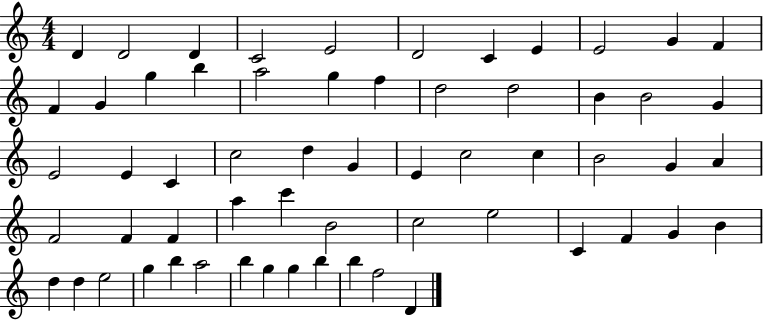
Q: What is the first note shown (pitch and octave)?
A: D4